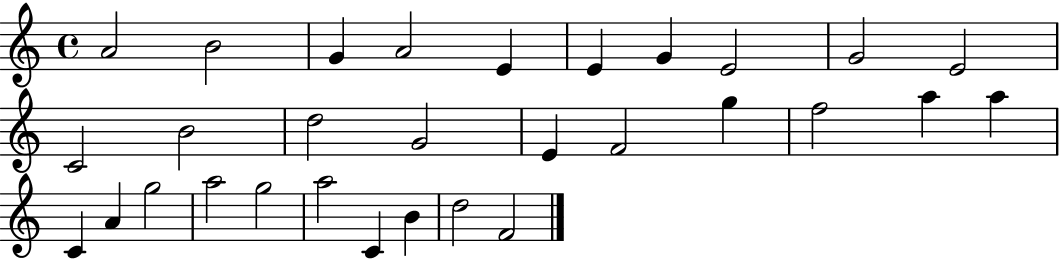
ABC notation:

X:1
T:
M:C
L:1/8
K:C
A4 B4 | G2 A4 E2 | E2 G2 E4 | G4 E4 |
C4 B4 | d4 G4 | E2 F4 g2 | f4 a2 a2 |
C2 A2 g4 | a4 g4 | a4 C2 B2 | d4 F4 |]